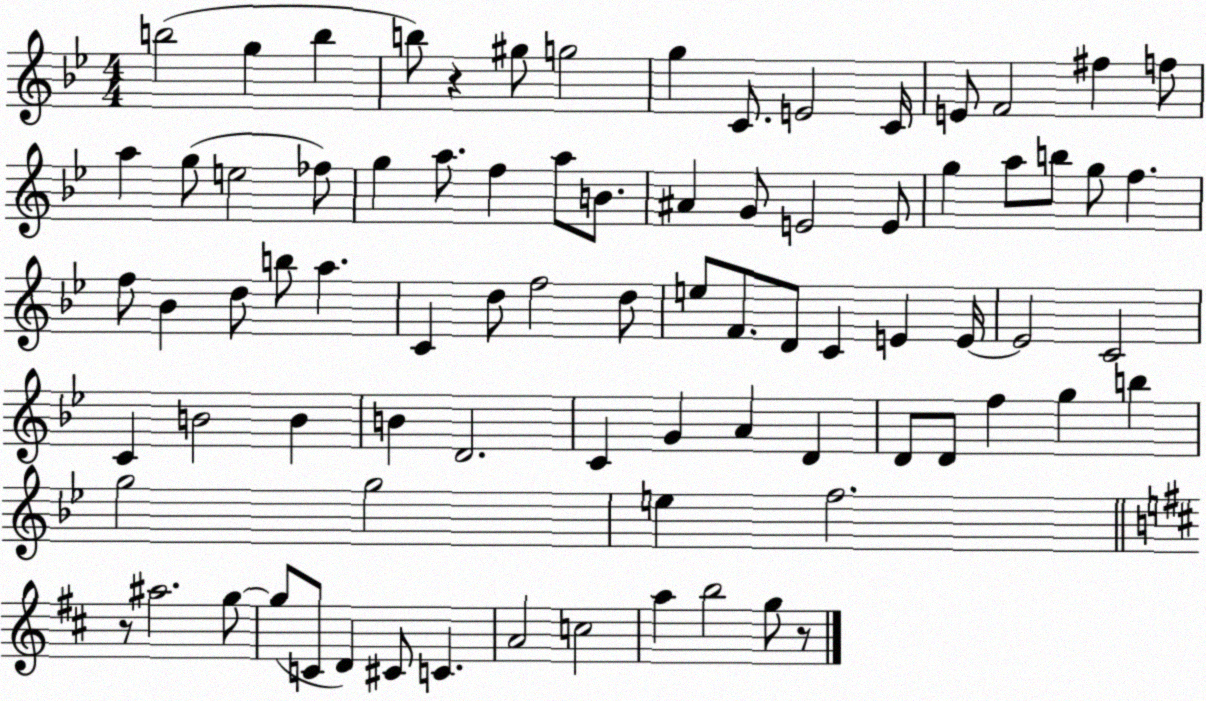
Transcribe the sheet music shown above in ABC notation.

X:1
T:
M:4/4
L:1/8
K:Bb
(=b4 g2 =b2 | =b) z2 ^g =g4 | g2 C3/2 =E4 C/2 | =E F4 ^f2 =f |
a2 (g =e4 _f) | g2 a3/2 f2 a =B3/2 | ^A2 G =E4 =E | g2 a =b g f3 |
f B2 d =b a3 | C2 d f4 d | =e F3/2 D C2 =E2 =E/2- | =E4 C4 |
C2 =B4 =B2 | =B2 D6 | C2 G2 A2 D2 | D D f2 g2 =b2 |
g4 g4 | =e2 f6 ||
K:Bm
z ^a6 g- | (g =C D2) ^C =C3 | A4 =c4 | a2 b4 g z |]